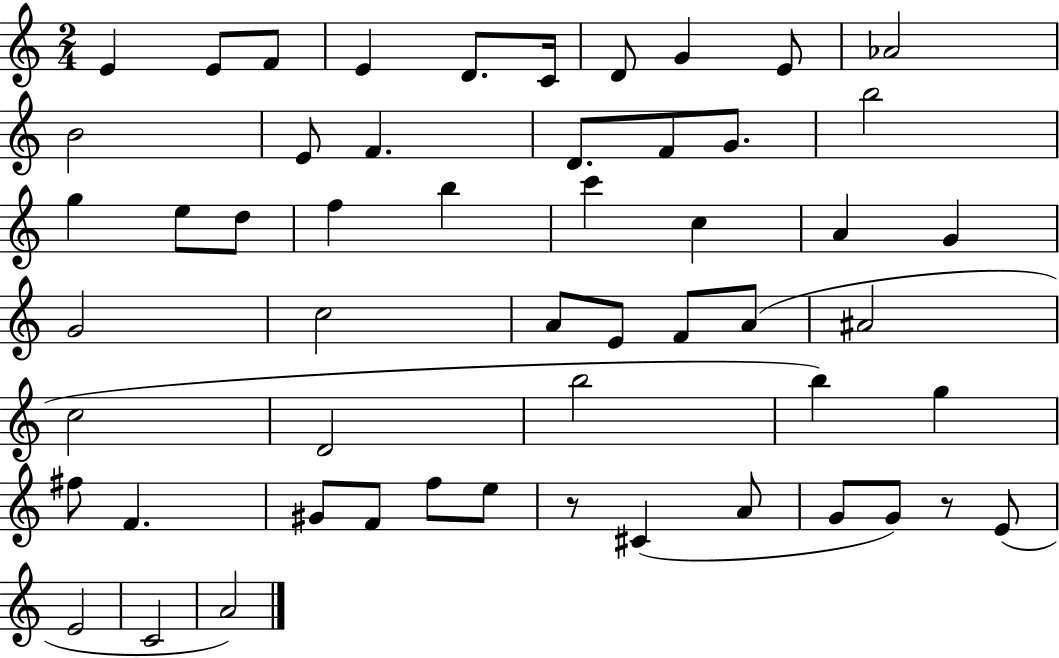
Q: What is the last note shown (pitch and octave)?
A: A4